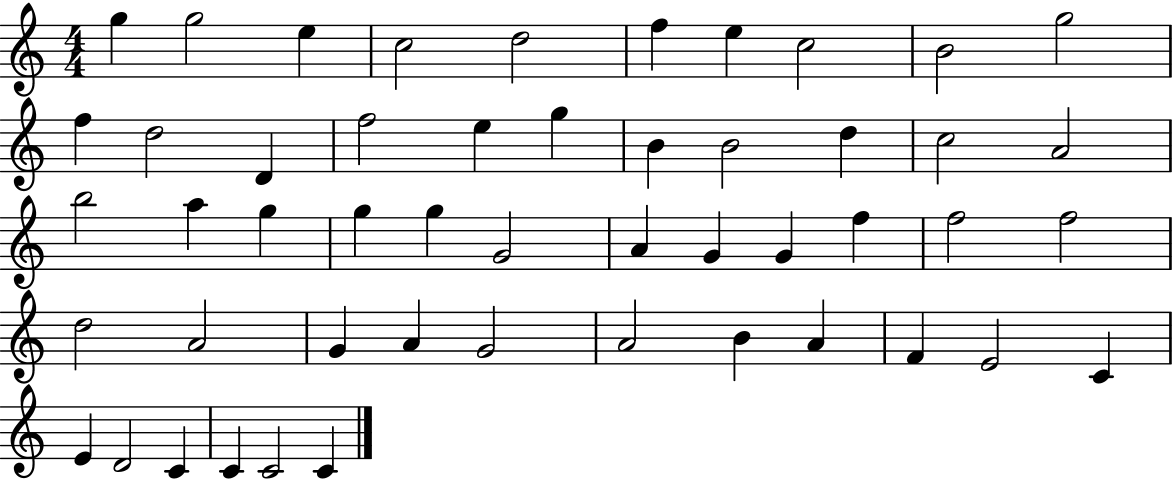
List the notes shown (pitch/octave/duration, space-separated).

G5/q G5/h E5/q C5/h D5/h F5/q E5/q C5/h B4/h G5/h F5/q D5/h D4/q F5/h E5/q G5/q B4/q B4/h D5/q C5/h A4/h B5/h A5/q G5/q G5/q G5/q G4/h A4/q G4/q G4/q F5/q F5/h F5/h D5/h A4/h G4/q A4/q G4/h A4/h B4/q A4/q F4/q E4/h C4/q E4/q D4/h C4/q C4/q C4/h C4/q